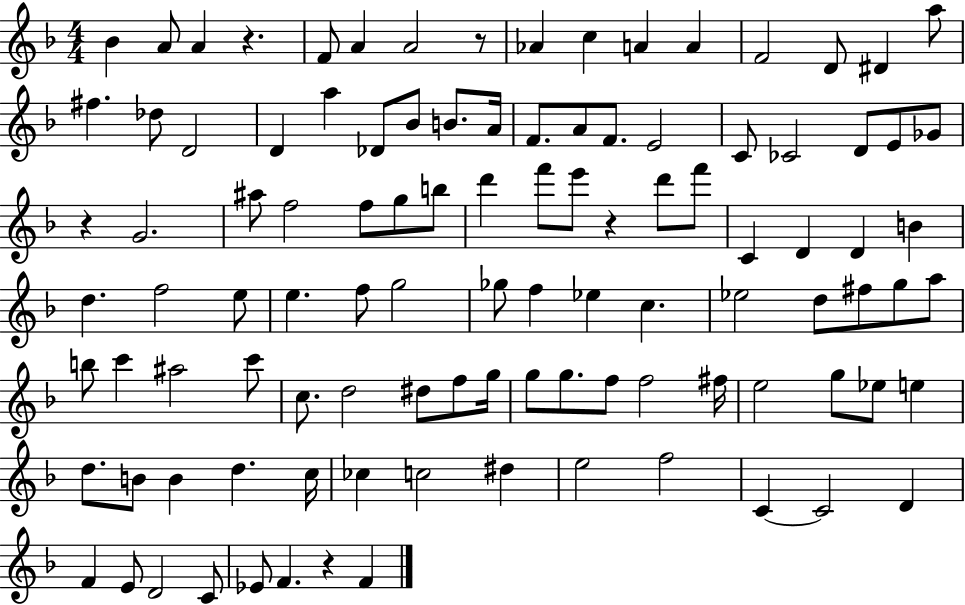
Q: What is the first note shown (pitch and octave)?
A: Bb4